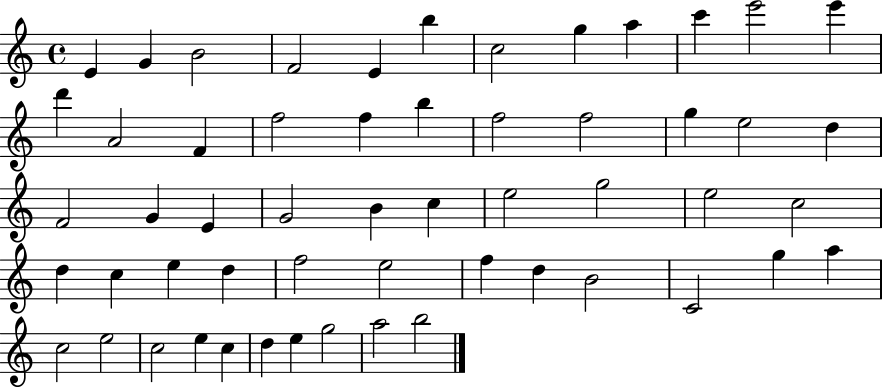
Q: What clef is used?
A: treble